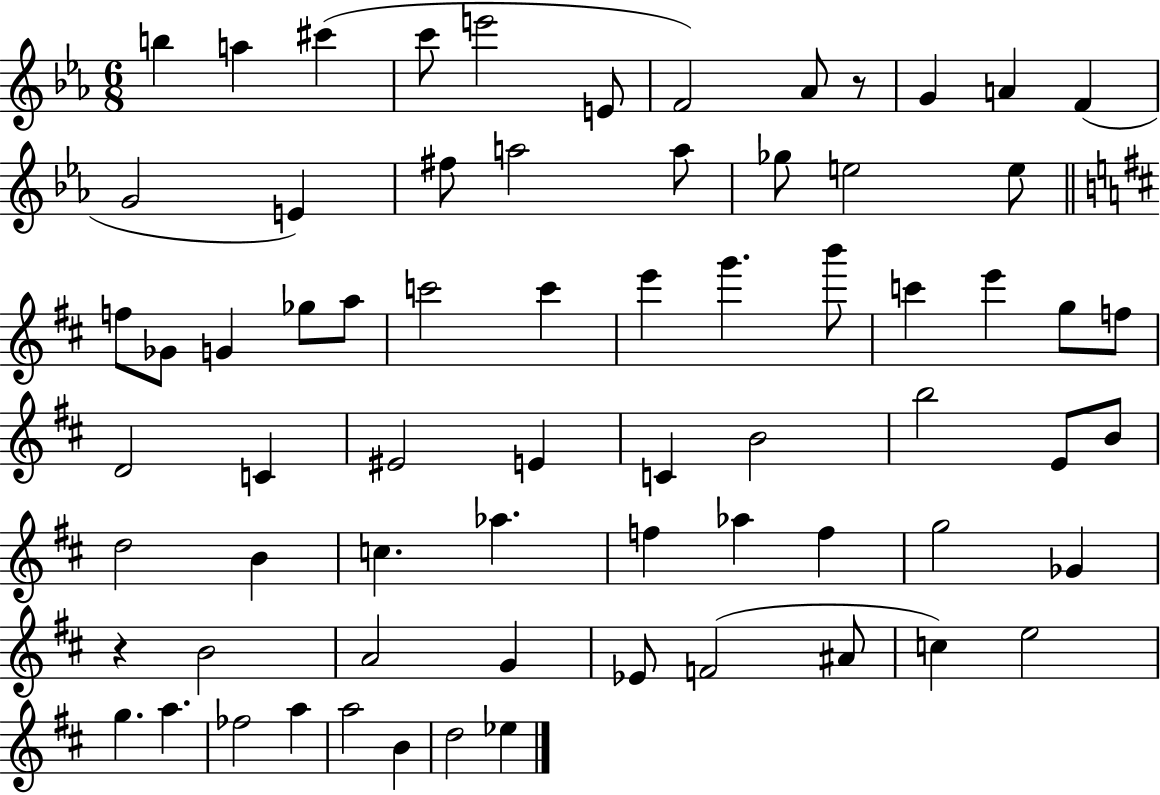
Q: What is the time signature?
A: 6/8